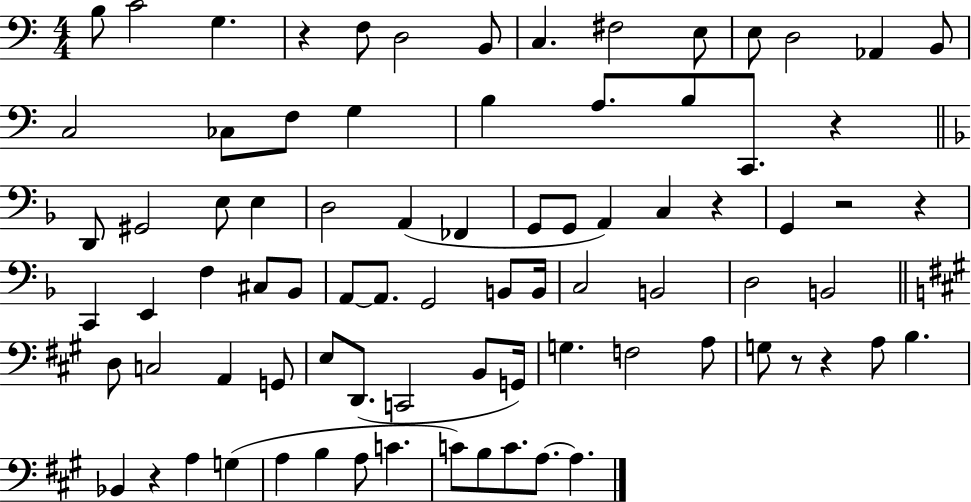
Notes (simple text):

B3/e C4/h G3/q. R/q F3/e D3/h B2/e C3/q. F#3/h E3/e E3/e D3/h Ab2/q B2/e C3/h Cb3/e F3/e G3/q B3/q A3/e. B3/e C2/e. R/q D2/e G#2/h E3/e E3/q D3/h A2/q Fb2/q G2/e G2/e A2/q C3/q R/q G2/q R/h R/q C2/q E2/q F3/q C#3/e Bb2/e A2/e A2/e. G2/h B2/e B2/s C3/h B2/h D3/h B2/h D3/e C3/h A2/q G2/e E3/e D2/e. C2/h B2/e G2/s G3/q. F3/h A3/e G3/e R/e R/q A3/e B3/q. Bb2/q R/q A3/q G3/q A3/q B3/q A3/e C4/q. C4/e B3/e C4/e. A3/e. A3/q.